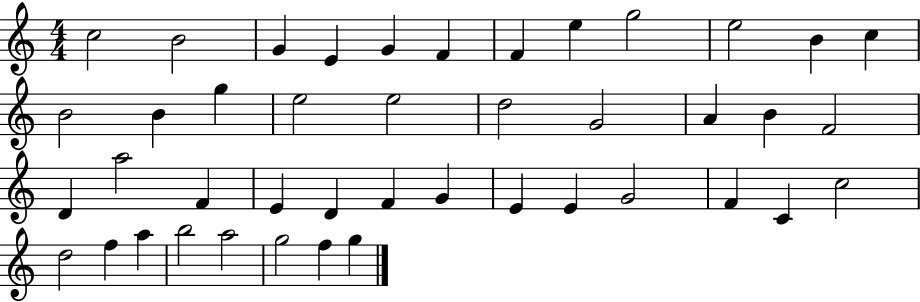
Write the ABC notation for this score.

X:1
T:
M:4/4
L:1/8
K:C
c4 B4 | G2 E2 G2 F2 | F2 e2 g4 | e4 B2 c2 |
B4 B2 g2 | e4 e4 | d4 G4 | A2 B2 F4 |
D2 a4 F2 | E2 D2 F2 G2 | E2 E2 G4 | F2 C2 c4 |
d4 f2 a2 | b4 a4 | g4 f2 g2 |]